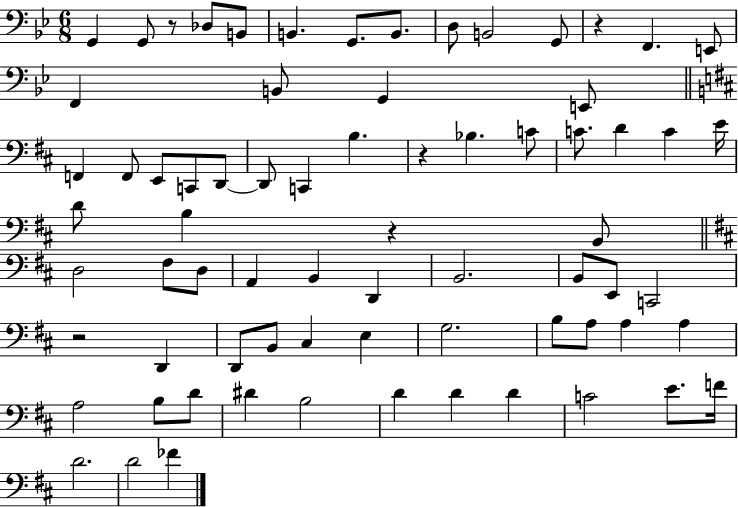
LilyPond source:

{
  \clef bass
  \numericTimeSignature
  \time 6/8
  \key bes \major
  g,4 g,8 r8 des8 b,8 | b,4. g,8. b,8. | d8 b,2 g,8 | r4 f,4. e,8 | \break f,4 b,8 g,4 e,8 | \bar "||" \break \key d \major f,4 f,8 e,8 c,8 d,8~ | d,8 c,4 b4. | r4 bes4. c'8 | c'8. d'4 c'4 e'16 | \break d'8 b4 r4 b,8 | \bar "||" \break \key b \minor d2 fis8 d8 | a,4 b,4 d,4 | b,2. | b,8 e,8 c,2 | \break r2 d,4 | d,8 b,8 cis4 e4 | g2. | b8 a8 a4 a4 | \break a2 b8 d'8 | dis'4 b2 | d'4 d'4 d'4 | c'2 e'8. f'16 | \break d'2. | d'2 fes'4 | \bar "|."
}